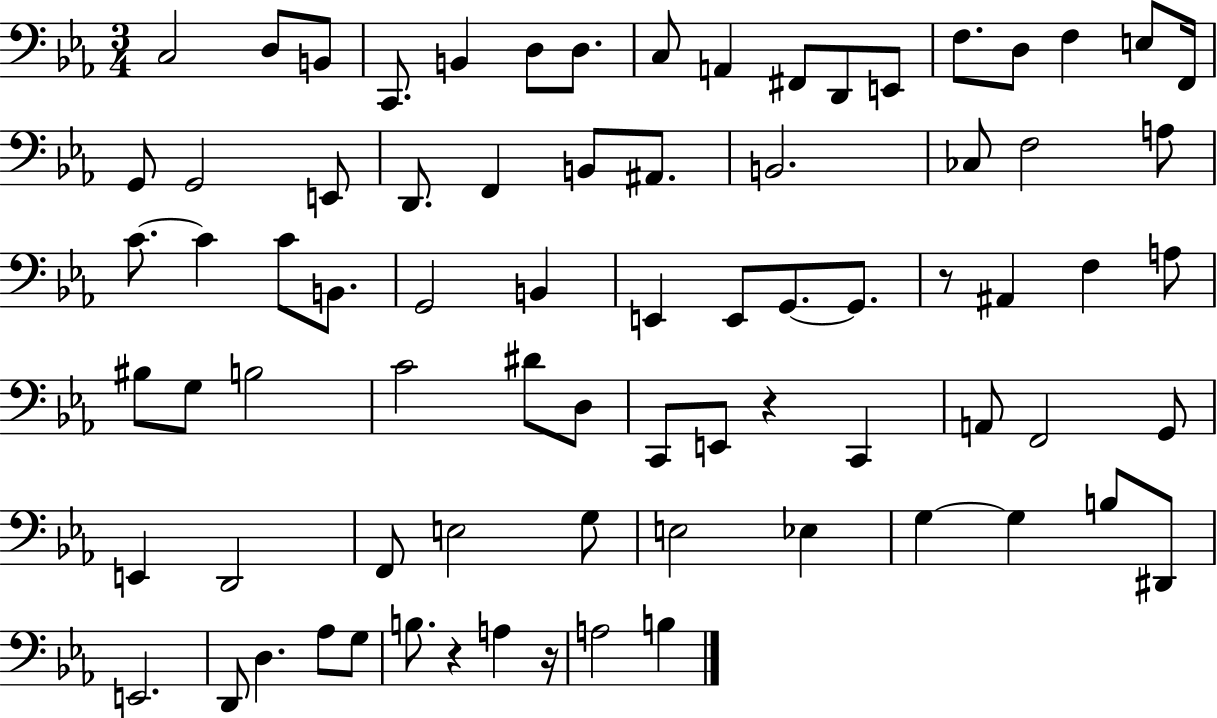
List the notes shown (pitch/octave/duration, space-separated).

C3/h D3/e B2/e C2/e. B2/q D3/e D3/e. C3/e A2/q F#2/e D2/e E2/e F3/e. D3/e F3/q E3/e F2/s G2/e G2/h E2/e D2/e. F2/q B2/e A#2/e. B2/h. Cb3/e F3/h A3/e C4/e. C4/q C4/e B2/e. G2/h B2/q E2/q E2/e G2/e. G2/e. R/e A#2/q F3/q A3/e B#3/e G3/e B3/h C4/h D#4/e D3/e C2/e E2/e R/q C2/q A2/e F2/h G2/e E2/q D2/h F2/e E3/h G3/e E3/h Eb3/q G3/q G3/q B3/e D#2/e E2/h. D2/e D3/q. Ab3/e G3/e B3/e. R/q A3/q R/s A3/h B3/q